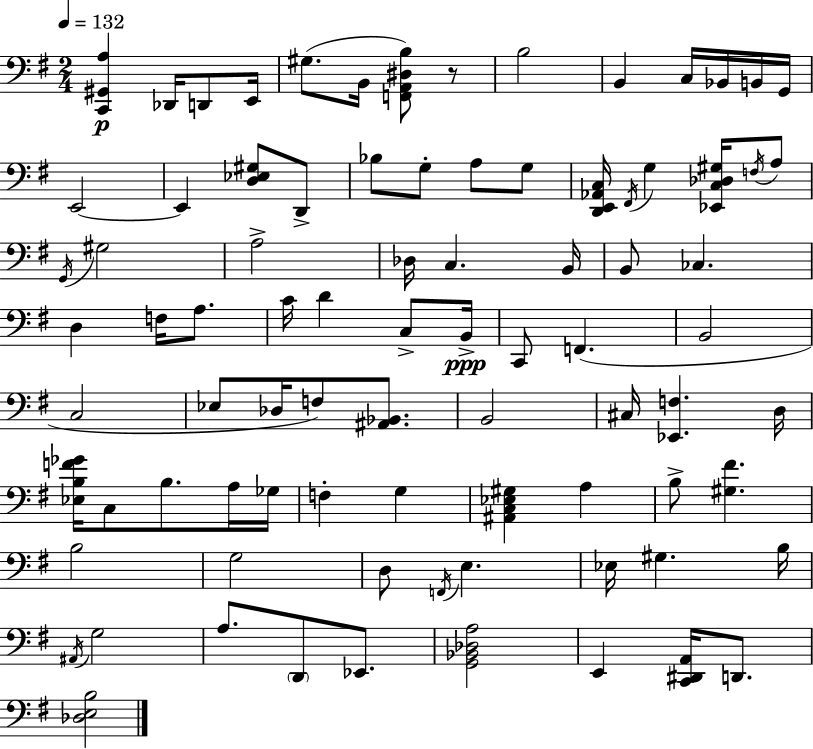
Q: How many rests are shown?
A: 1